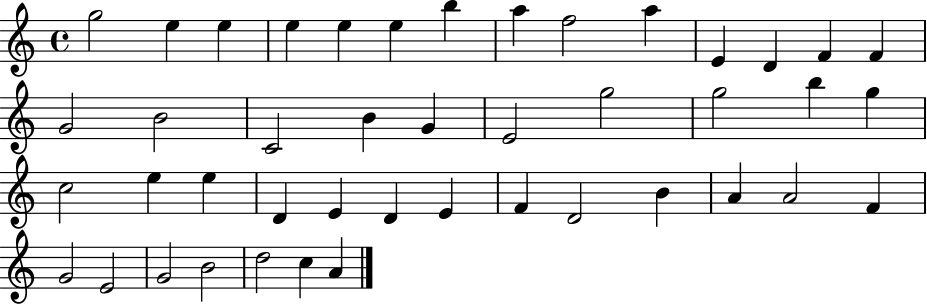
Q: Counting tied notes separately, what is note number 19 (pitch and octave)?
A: G4